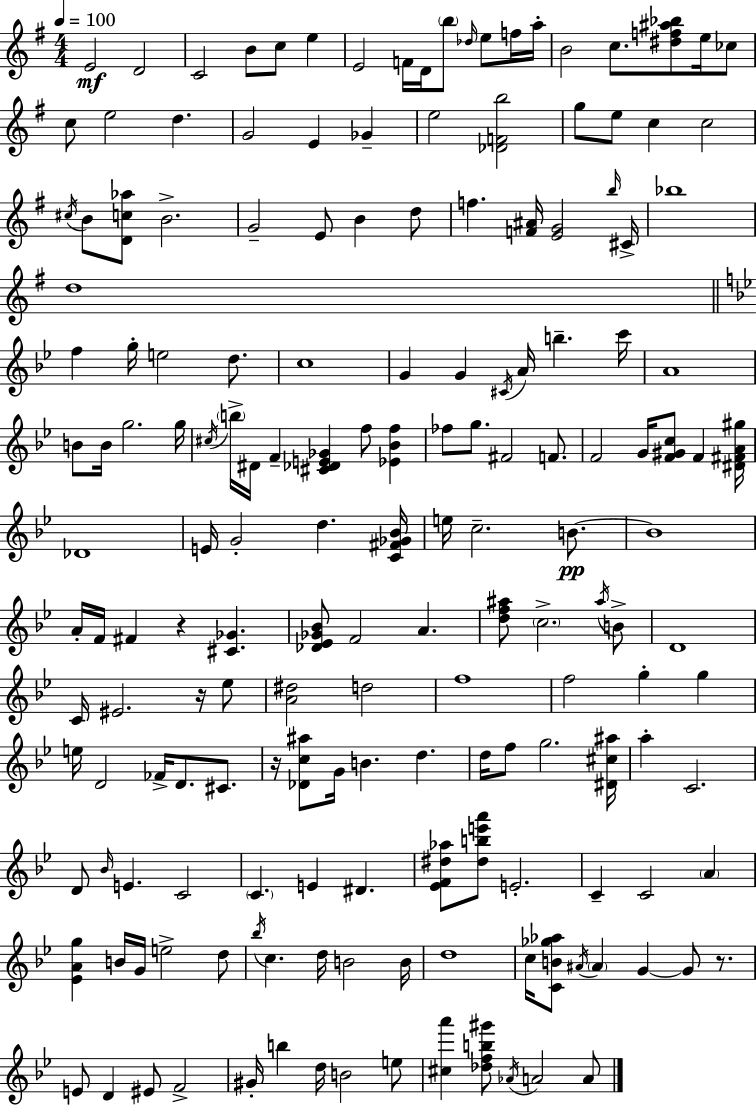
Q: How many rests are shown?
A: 4